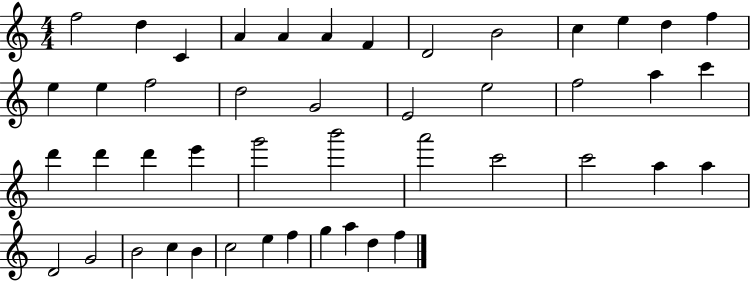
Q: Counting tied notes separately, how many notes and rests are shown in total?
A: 46